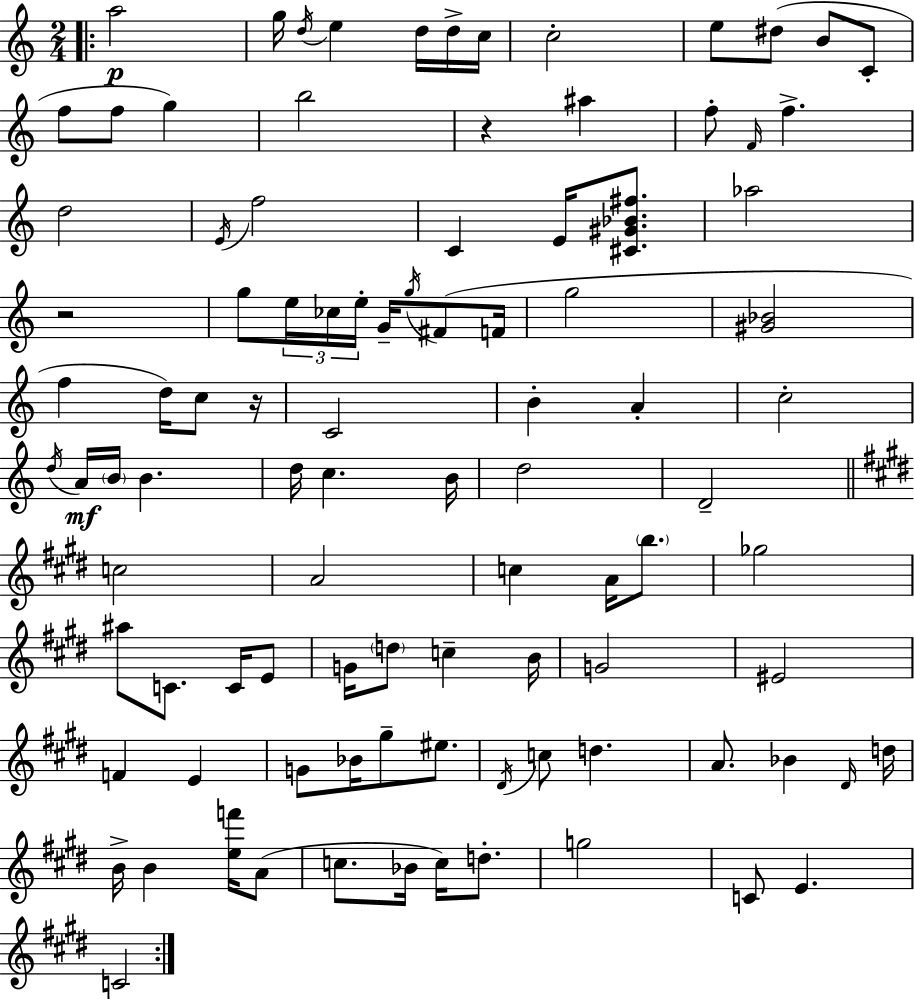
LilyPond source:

{
  \clef treble
  \numericTimeSignature
  \time 2/4
  \key c \major
  \repeat volta 2 { \bar ".|:" a''2\p | g''16 \acciaccatura { d''16 } e''4 d''16 d''16-> c''16 | c''2-. | e''8 dis''8( b'8 c'8-. | \break f''8 f''8 g''4) | b''2 | r4 ais''4 | f''8-. \grace { f'16 } f''4.-> | \break d''2 | \acciaccatura { e'16 } f''2 | c'4 e'16 <cis' gis' bes' fis''>8. | aes''2 | \break r2 | g''8 \tuplet 3/2 { e''16 ces''16 e''16-. } g'16-- \acciaccatura { g''16 } fis'8( f'16 | g''2 | <gis' bes'>2 | \break f''4 d''16) c''8 r16 | c'2 | b'4-. a'4-. | c''2-. | \break \acciaccatura { d''16 } a'16\mf \parenthesize b'16 b'4. | d''16 c''4. b'16 | d''2 | d'2-- | \break \bar "||" \break \key e \major c''2 | a'2 | c''4 a'16 \parenthesize b''8. | ges''2 | \break ais''8 c'8. c'16 e'8 | g'16 \parenthesize d''8 c''4-- b'16 | g'2 | eis'2 | \break f'4 e'4 | g'8 bes'16 gis''8-- eis''8. | \acciaccatura { dis'16 } c''8 d''4. | a'8. bes'4 \grace { dis'16 } d''16 | \break b'16-> b'4 <e'' f'''>16 a'8( | c''8. bes'16 c''16) d''8.-. | g''2 | c'8 e'4. | \break c'2 | }
}